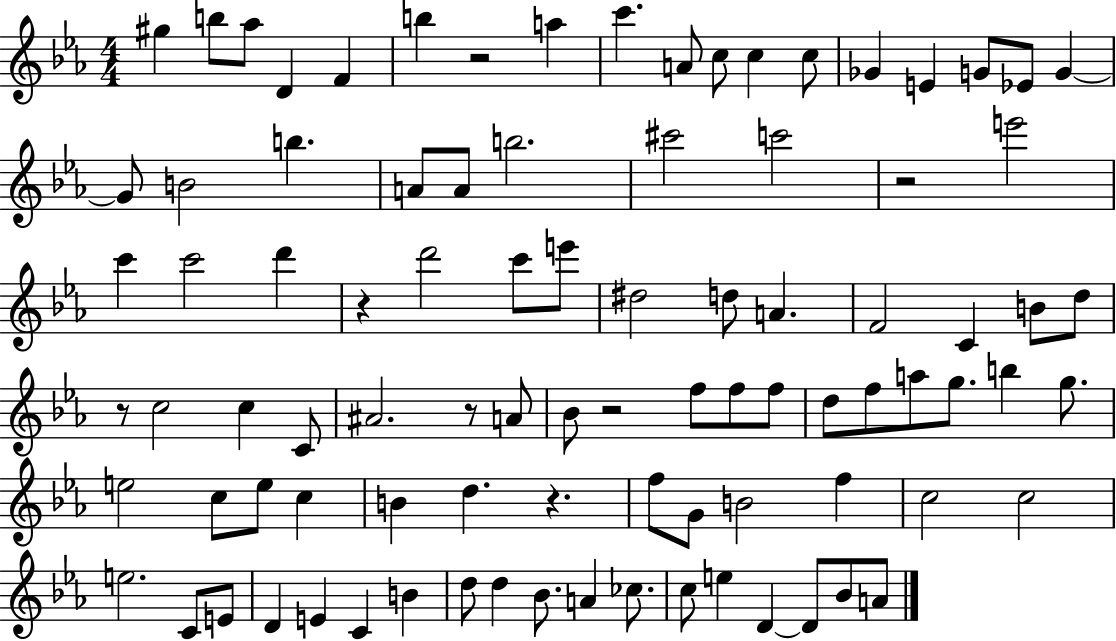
{
  \clef treble
  \numericTimeSignature
  \time 4/4
  \key ees \major
  gis''4 b''8 aes''8 d'4 f'4 | b''4 r2 a''4 | c'''4. a'8 c''8 c''4 c''8 | ges'4 e'4 g'8 ees'8 g'4~ | \break g'8 b'2 b''4. | a'8 a'8 b''2. | cis'''2 c'''2 | r2 e'''2 | \break c'''4 c'''2 d'''4 | r4 d'''2 c'''8 e'''8 | dis''2 d''8 a'4. | f'2 c'4 b'8 d''8 | \break r8 c''2 c''4 c'8 | ais'2. r8 a'8 | bes'8 r2 f''8 f''8 f''8 | d''8 f''8 a''8 g''8. b''4 g''8. | \break e''2 c''8 e''8 c''4 | b'4 d''4. r4. | f''8 g'8 b'2 f''4 | c''2 c''2 | \break e''2. c'8 e'8 | d'4 e'4 c'4 b'4 | d''8 d''4 bes'8. a'4 ces''8. | c''8 e''4 d'4~ d'8 bes'8 a'8 | \break \bar "|."
}